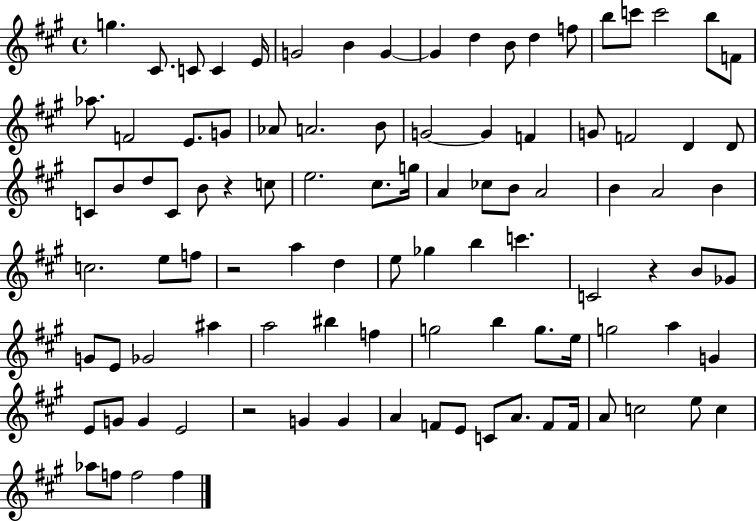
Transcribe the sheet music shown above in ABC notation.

X:1
T:
M:C
L:1/8
K:A
=g3 C3/2 =C =C2 E/2 | =G4 B2 =G2- | =G2 d2 B d2 =f | b =c' =c'4 b =F |
_a3/2 =F4 E3/2 =G | _A =A6 B | =G4- =G2 =F2 | =G =F4 D2 D |
=C B d =C B z2 =c | e6 c3/2 =g/2 | A2 _c B A4 | B2 A4 B2 |
=c6 e =f | z4 a2 d2 | e _g2 b2 =c'3 | =C4 z2 B _G |
=G E _G4 ^a2 | a4 ^b2 =f2 | =g4 b2 =g3/2 e/2 | =g4 a2 =G2 |
E =G =G2 E4 | z4 =G2 =G2 | A2 =F E =C A3/2 =F =F/2 | A =c4 e =c2 |
_a =f =f4 =f2 |]